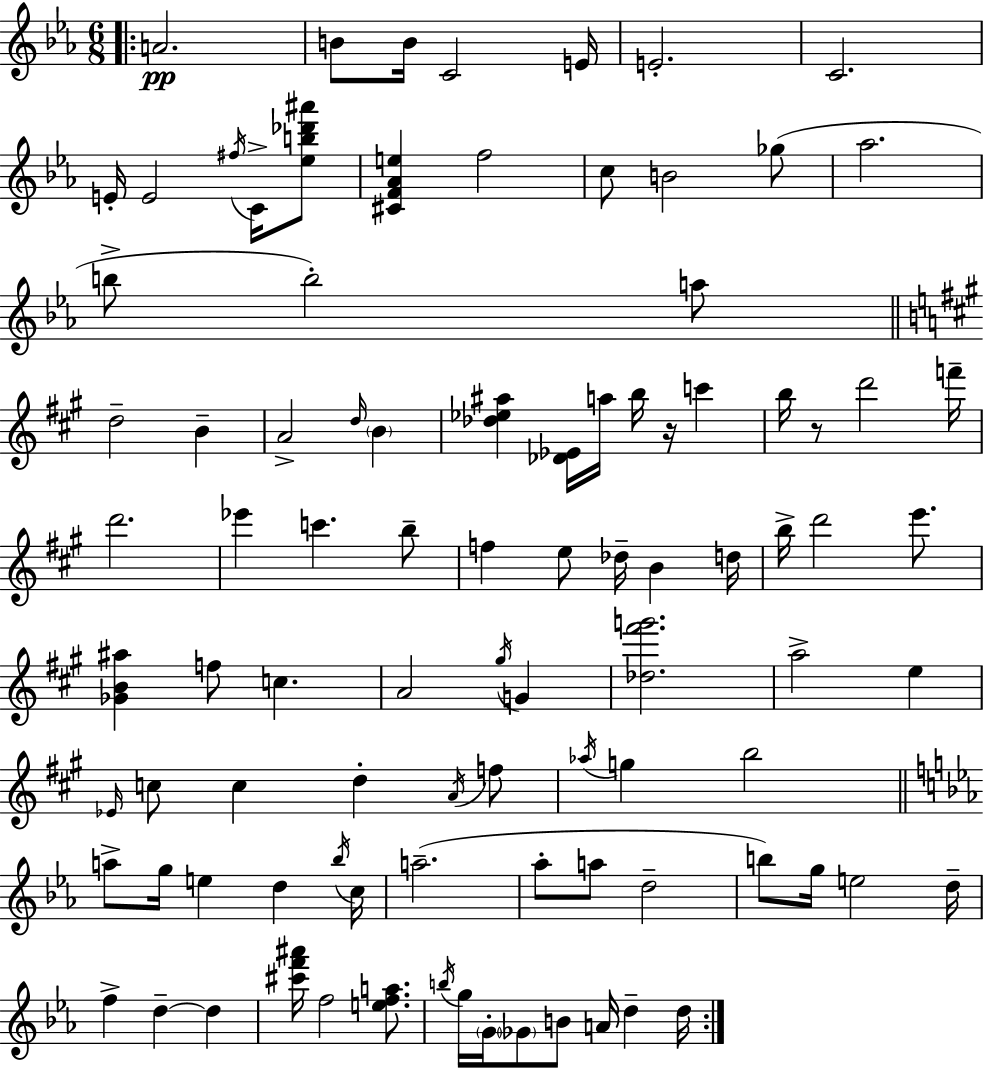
{
  \clef treble
  \numericTimeSignature
  \time 6/8
  \key c \minor
  \repeat volta 2 { \bar ".|:" a'2.\pp | b'8 b'16 c'2 e'16 | e'2.-. | c'2. | \break e'16-. e'2 \acciaccatura { fis''16 } c'16-> <ees'' b'' des''' ais'''>8 | <cis' f' aes' e''>4 f''2 | c''8 b'2 ges''8( | aes''2. | \break b''8-> b''2-.) a''8 | \bar "||" \break \key a \major d''2-- b'4-- | a'2-> \grace { d''16 } \parenthesize b'4 | <des'' ees'' ais''>4 <des' ees'>16 a''16 b''16 r16 c'''4 | b''16 r8 d'''2 f'''16-- | \break d'''2. | ees'''4 c'''4. b''8-- | f''4 e''8 des''16-- b'4 d''16 | b''16-> d'''2 e'''8. | \break <ges' b' ais''>4 f''8 c''4. | a'2 \acciaccatura { gis''16 } g'4 | <des'' fis''' g'''>2. | a''2-> e''4 | \break \grace { ees'16 } c''8 c''4 d''4-. \acciaccatura { a'16 } f''8 | \acciaccatura { aes''16 } g''4 b''2 | \bar "||" \break \key ees \major a''8-> g''16 e''4 d''4 \acciaccatura { bes''16 } c''16 | a''2.--( | aes''8-. a''8 d''2-- | b''8) g''16 e''2 d''16-- | \break f''4-> d''4--~ d''4 | <cis''' f''' ais'''>16 f''2 <e'' f'' a''>8. | \acciaccatura { b''16 } g''16 \parenthesize g'16-. \parenthesize ges'8 b'8 a'16 d''4-- d''16 | }
}